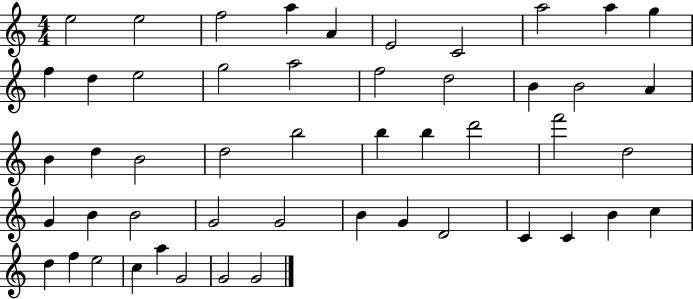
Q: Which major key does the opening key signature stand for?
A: C major